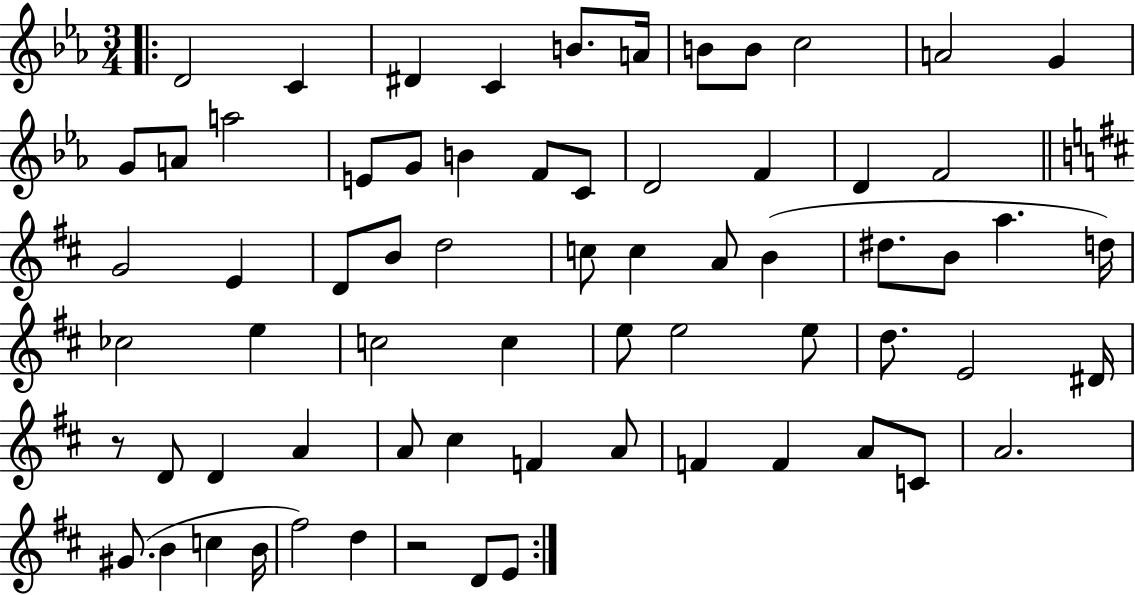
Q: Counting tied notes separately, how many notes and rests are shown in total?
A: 68